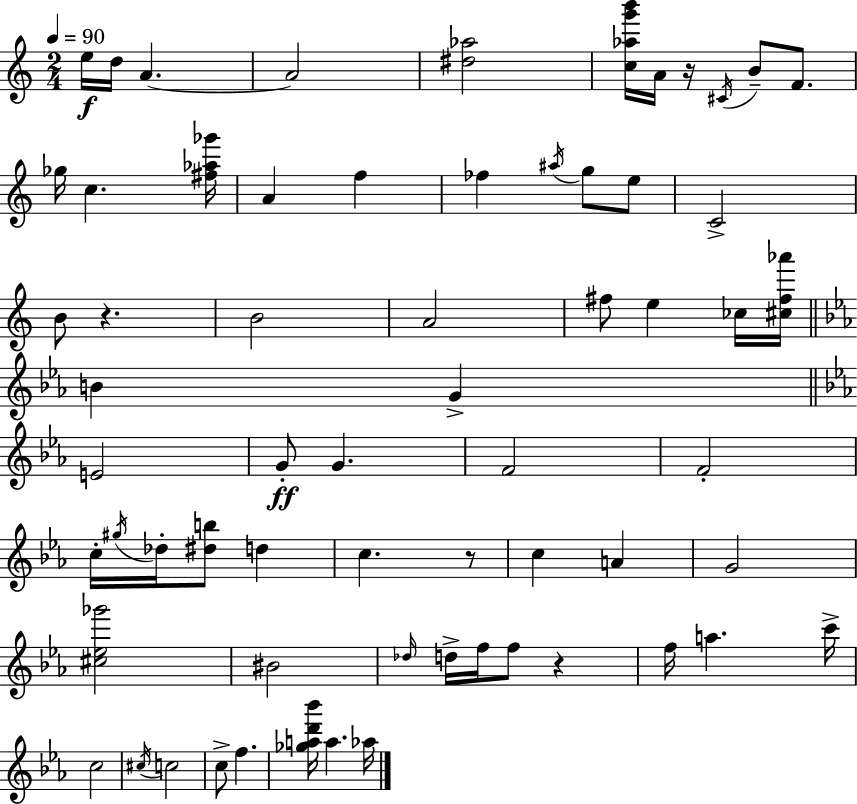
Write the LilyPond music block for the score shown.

{
  \clef treble
  \numericTimeSignature
  \time 2/4
  \key a \minor
  \tempo 4 = 90
  e''16\f d''16 a'4.~ | a'2 | <dis'' aes''>2 | <c'' aes'' g''' b'''>16 a'16 r16 \acciaccatura { cis'16 } b'8-- f'8. | \break ges''16 c''4. <fis'' aes'' ges'''>16 | a'4 f''4 | fes''4 \acciaccatura { ais''16 } g''8 e''8 | c'2-> | \break b'8 r4. | b'2 | a'2 | fis''8 e''4 ces''16 <cis'' fis'' aes'''>16 | \break \bar "||" \break \key ees \major b'4 g'4-> | \bar "||" \break \key ees \major e'2 | g'8-.\ff g'4. | f'2 | f'2-. | \break c''16-. \acciaccatura { gis''16 } des''16-. <dis'' b''>8 d''4 | c''4. r8 | c''4 a'4 | g'2 | \break <cis'' ees'' ges'''>2 | bis'2 | \grace { des''16 } d''16-> f''16 f''8 r4 | f''16 a''4. c'''16-> | \break c''2 | \acciaccatura { cis''16 } c''2 | c''8-> f''4. | <ges'' a'' d''' bes'''>16 a''4. aes''16 | \break \bar "|."
}